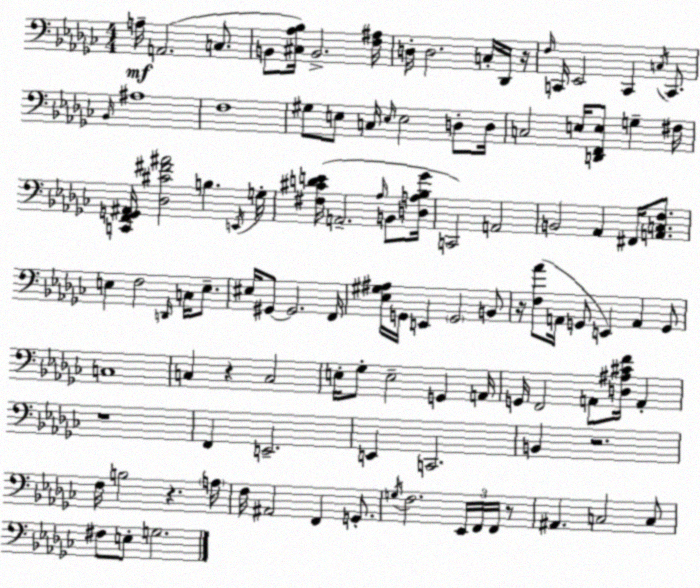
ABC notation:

X:1
T:
M:4/4
L:1/8
K:Ebm clef=bass
!mf!!tenuto!=A,/2 (=A,,6 =C,3/2 | =B,, [^C,A,_B,]/2) !accent!=B,,6 [F,^A,]/2 | .=D,/2 =D,6 .=C,/2 _D,,/2 z/2 | {F,/2} =C,,/2 E,,4 =C,,2 {/=C,/2} =C,,3/2 |
{B,,/2} ^A,8 | F,8 | ^G, =E, =C,/2 {=E,/2} =E,4 .=D, =D,/2 | =C,4 =E,/2 [=D,,F,,=E,] !tenuto!=G,2 ^F,/2 |
[=C,,F,,=G,,^A,,]/2 [D,^C^F^A]4 =B,3 {/=E,,/2} .=G,/2 | ([^F,^C=D=E]/2 !tenuto!=A,,6 {_A,/2} =B,, [=D,=A,_B,G]/2 | =C,,4) =A,,4 | =B,,4 A,,2 ^F,,/2 [=A,,=C,=F,]3/2 |
=E,2 F,4 {=D,,/2} =C,/2 !tenuto!=E,3/2 | ^E,/2 ^G,,- ^G,,6 F,,/2 | [E,^G,^A,]/2 =G,,/2 =E,,2 =G,,4 =B,, | z/2 ([F,A] =A,,/2 =G,, =E,,2) =A,,2 =G,, |
=C,8 | =C,2 z2 =C,4 | .=E,/2 .G, !tenuto!=E,4 =G,,2 =A,,/2 | =G,,/2 F,,4 =A,, [=D,^A,^CF]/2 .=A,,2 |
z8 | F,,2 !tenuto!=E,,6 | =E,,2 =C,,6 | =B,,2 z6 |
F,/2 =B,4 z3 =A,/2 | F,/2 ^A,,4 F,,2 .=G,,3/2 | {/=G,/2} F,6 (3E,,/2 F,,/2 F,,/2 z | ^A,,3 =C,4 =C, |
^F, .=E, =G,6 |]